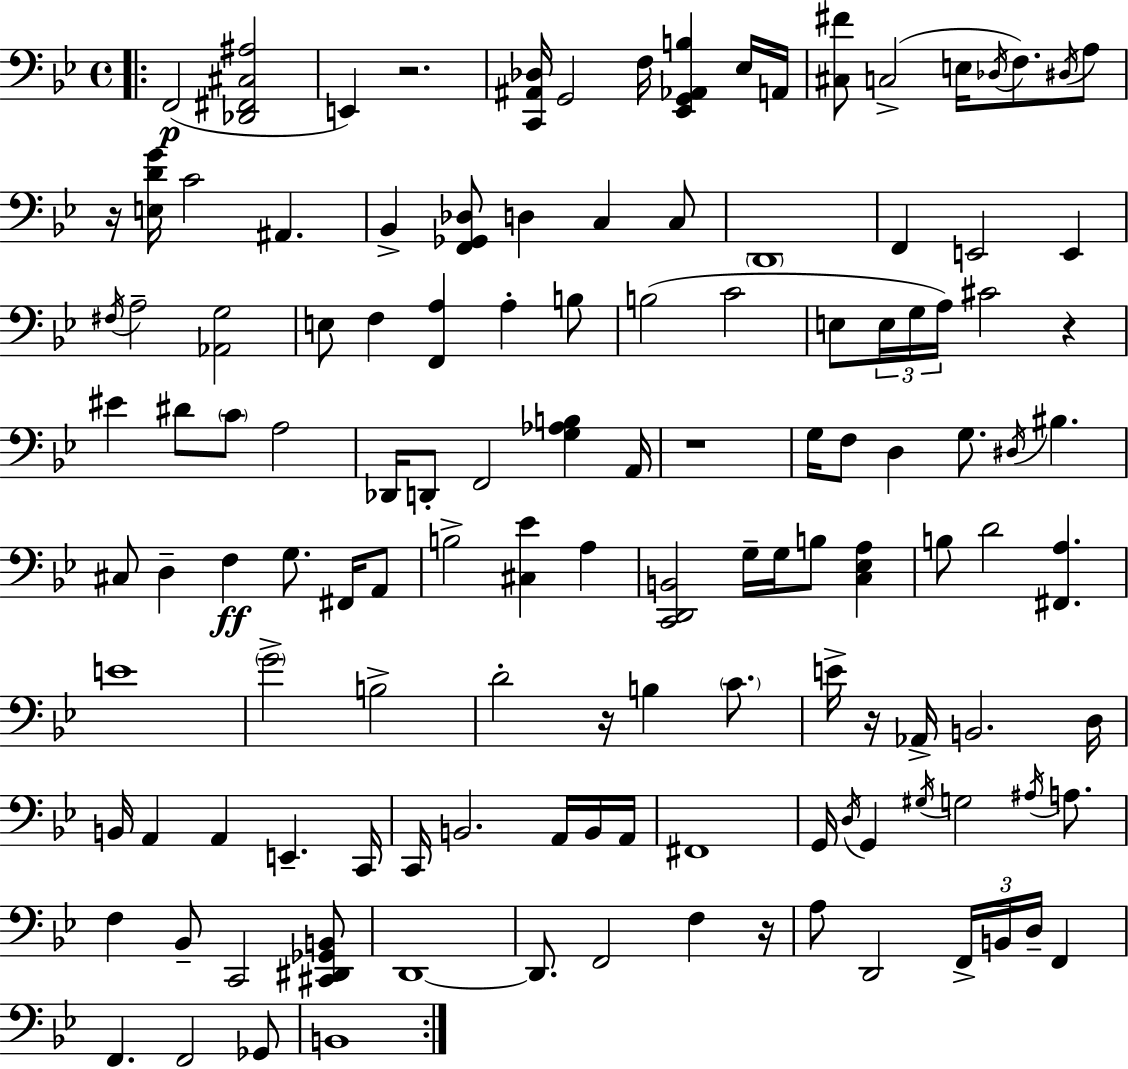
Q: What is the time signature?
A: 4/4